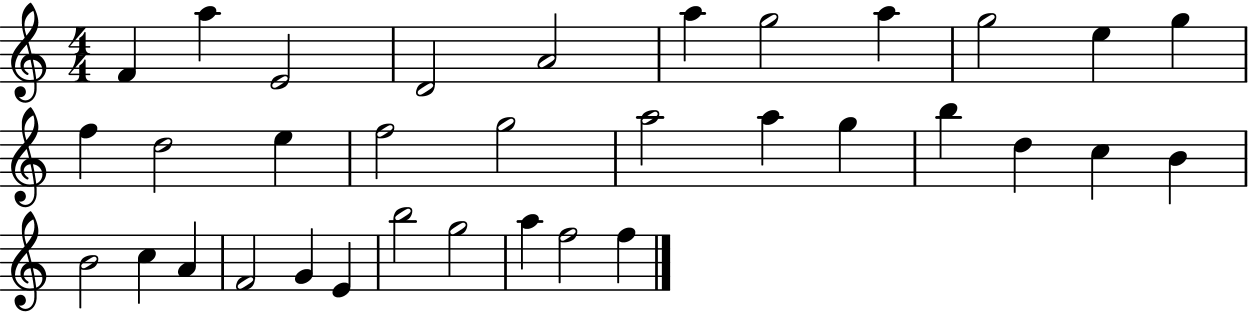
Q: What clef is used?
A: treble